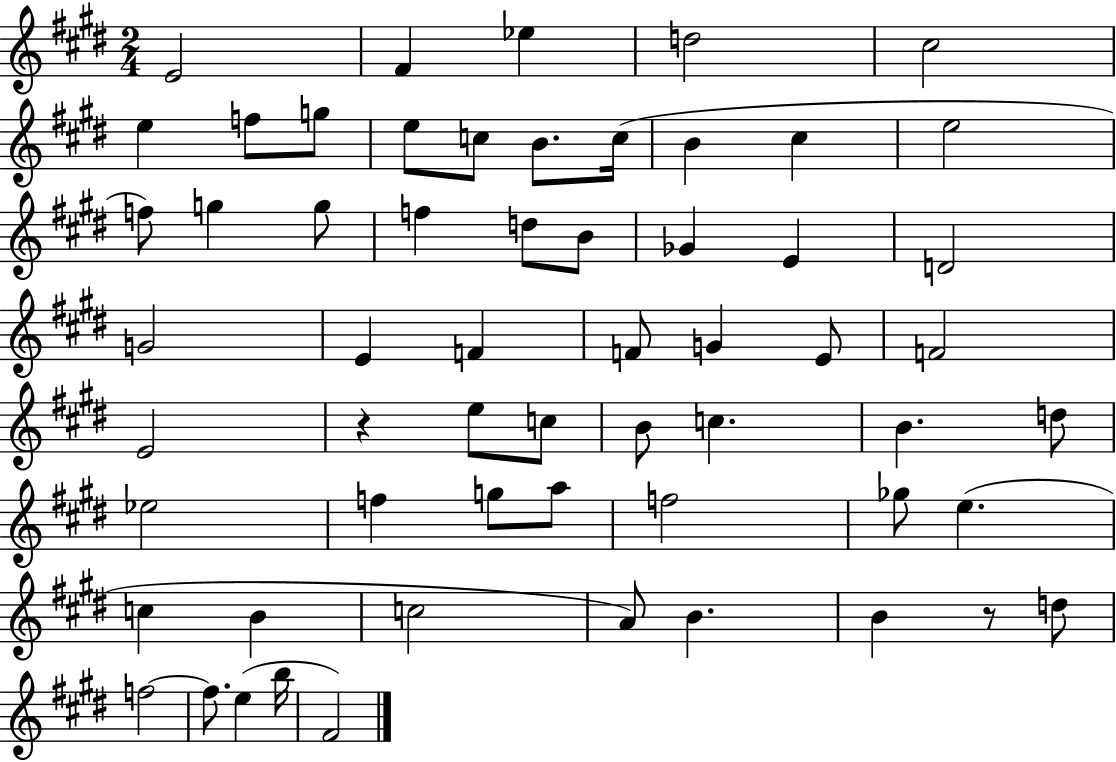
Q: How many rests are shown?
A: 2